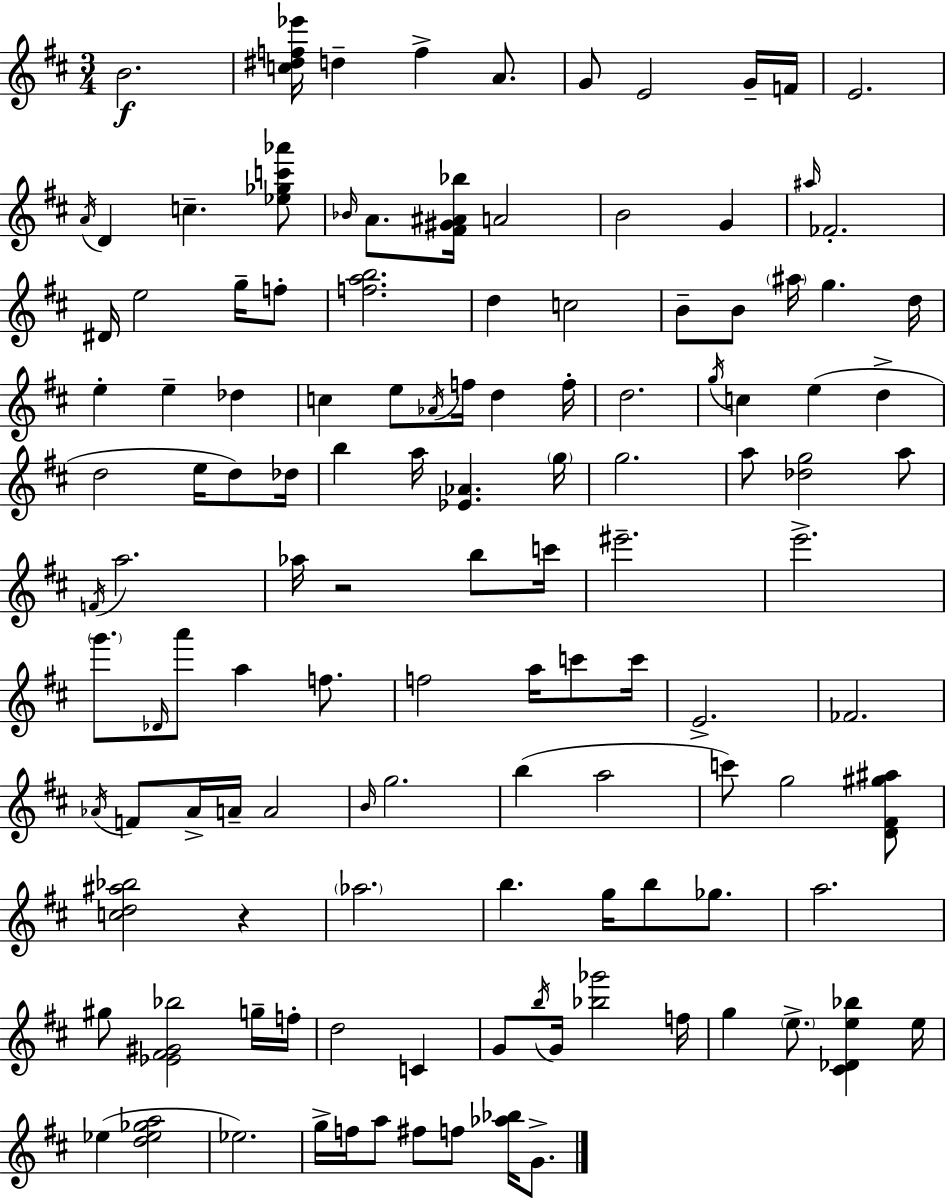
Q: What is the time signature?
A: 3/4